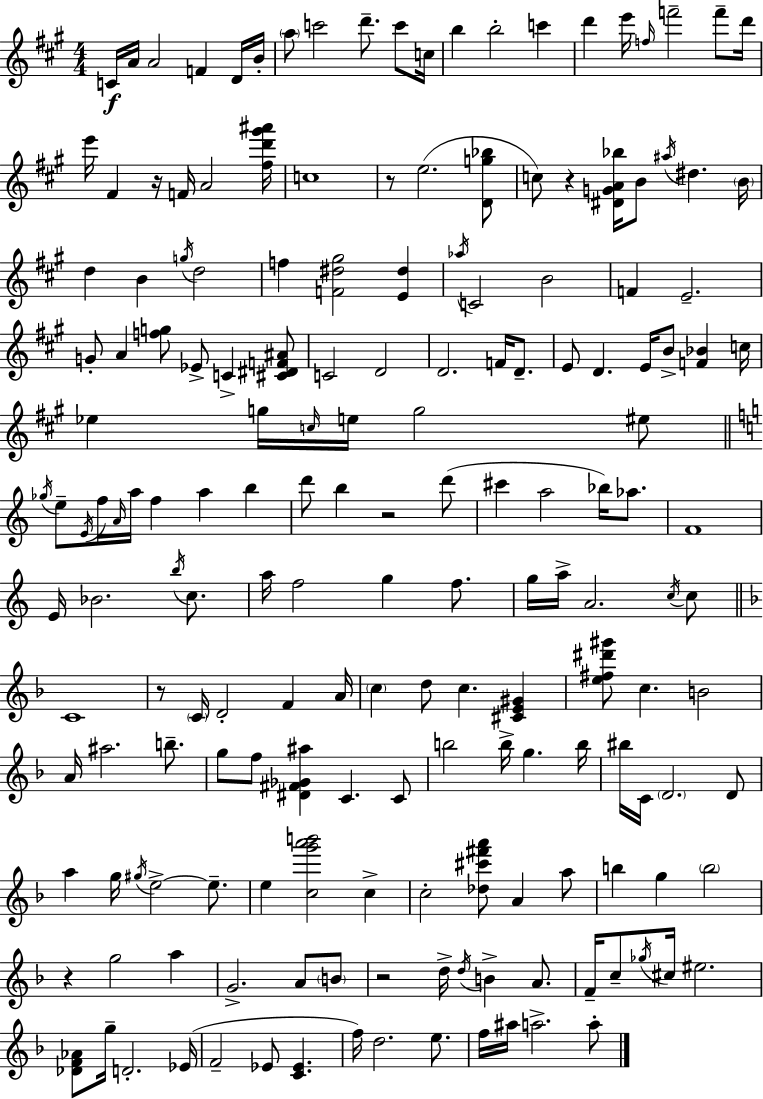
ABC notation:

X:1
T:
M:4/4
L:1/8
K:A
!f!=C/2 A/2 A4 =F2 D/2 .B/2 | a =c'4 !tenuto!d'3/2 =c' =c/2 | b2 .b4 =c'2 | d'2 e'/2 {=f/2} !tenuto!=f'4 !tenuto!=f' d'/2 |
e'/2 F2 z/2 =F/2 A4 [^fd'g'^a']/2 | =c8 | z (e6 [D=g_b] | =c) z2 [^D=GA_b]/2 =B {/^a/2} ^d3 =B/2 |
d2 B2 {/=g/2} d4 | =f2 [=F^dg]4 [E^d]2 | {/_a/2} =C4 B4 | =F2 !tenuto!E6 |
.=G A2 [=f=g] !accent!_E !accent!=C2 [^C^D=F^A] | =C4 D4 | D6 =F/2 !tenuto!D3/2 | E D3 E/2 !accent!B [=F_B]2 =c/2 |
_e2 =g/2 {=c/2} =e/2 =g4 ^e ||
K:C
{/_g/2} !tenuto!e {/E/2} f/2 {A/2} a/2 f2 a2 b2 | d' b2 z4 (d' | ^c'2 a4 _b/2) _a3/2 | F8 |
E/2 _B6 {/=b/2} c3/2 | a/2 f4 g2 f3/2 | g/2 !accent!a/2 A6 {/c/2} c ||
K:Dm
C8 | z C/2 .D4 F2 A/2 | c2 d c3 [^CE^G]2 | [e^f^d'^g'] c3 =B4 |
A/2 ^a6 !tenuto!=b3/2 | g f [^D^F_G^a]2 C3 C | =b4 !accent!=b/2 g3 =b/2 | ^b/2 C/2 D6 D |
a2 g/2 {/^g/2} !accent!e4- !tenuto!e3/2 | e2 [cg'a'=b']4 !accent!c2 | .c4 [_d^c'^f'a'] A2 a | =b2 g2 =b4 |
z2 g4 a2 | !accent!G6 A =B | z4 !accent!d/2 {/d/2} !accent!=B2 A3/2 | !tenuto!F/2 !tenuto!c {/_g/2} ^c/2 ^e6 |
[_DF_A] !tenuto!g/2 .=D6 (_E/2 | !tenuto!F4 _E [C_E]3 | f/2) d6 e3/2 | f/2 ^a/2 !accent!=a6 .=a |]